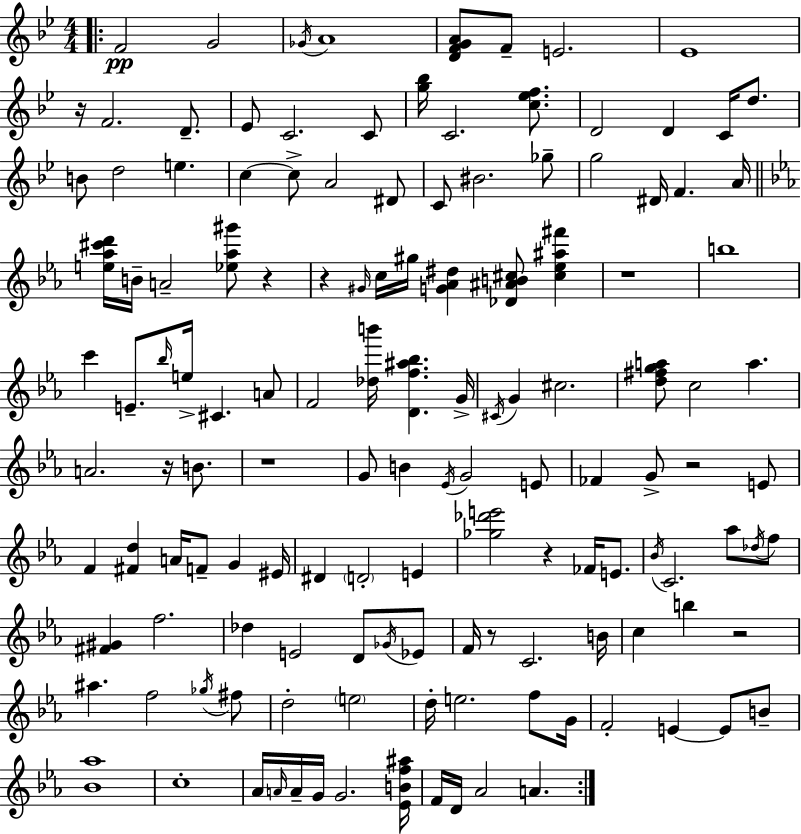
{
  \clef treble
  \numericTimeSignature
  \time 4/4
  \key bes \major
  \repeat volta 2 { \bar ".|:" f'2\pp g'2 | \acciaccatura { ges'16 } a'1 | <d' f' g' a'>8 f'8-- e'2. | ees'1 | \break r16 f'2. d'8.-- | ees'8 c'2. c'8 | <g'' bes''>16 c'2. <c'' ees'' f''>8. | d'2 d'4 c'16 d''8. | \break b'8 d''2 e''4. | c''4~ c''8-> a'2 dis'8 | c'8 bis'2. ges''8-- | g''2 dis'16 f'4. a'16 | \break \bar "||" \break \key ees \major <e'' aes'' cis''' d'''>16 b'16-- a'2-- <ees'' aes'' gis'''>8 r4 | r4 \grace { gis'16 } c''16 gis''16 <g' aes' dis''>4 <des' ais' b' cis''>8 <cis'' ees'' ais'' fis'''>4 | r1 | b''1 | \break c'''4 e'8.-- \grace { bes''16 } e''16-> cis'4. a'8 | f'2 <des'' b'''>16 <d' f'' ais'' bes''>4. g'16-> | \acciaccatura { cis'16 } g'4 cis''2. | <d'' fis'' g'' a''>8 c''2 a''4. | \break a'2. r16 b'8. | r1 | g'8 b'4 \acciaccatura { ees'16 } g'2 e'8 | fes'4 g'8-> r2 e'8 | \break f'4 <fis' d''>4 a'16 f'8-- g'4 eis'16 | dis'4 \parenthesize d'2-. e'4 | <ges'' des''' e'''>2 r4 fes'16 e'8. | \acciaccatura { bes'16 } c'2. aes''8 \acciaccatura { des''16 } f''8 | \break <fis' gis'>4 f''2. | des''4 e'2 d'8 \acciaccatura { ges'16 } ees'8 | f'16 r8 c'2. b'16 | c''4 b''4 r2 | \break ais''4. f''2 \acciaccatura { ges''16 } fis''8 | d''2-. \parenthesize e''2 | d''16-. e''2. f''8 g'16 | f'2-. e'4~ e'8 b'8-- | \break <bes' aes''>1 | c''1-. | aes'16 \grace { a'16 } a'16-- g'16 g'2. <ees' b' f'' ais''>16 | f'16 d'16 aes'2 a'4. | \break }
}